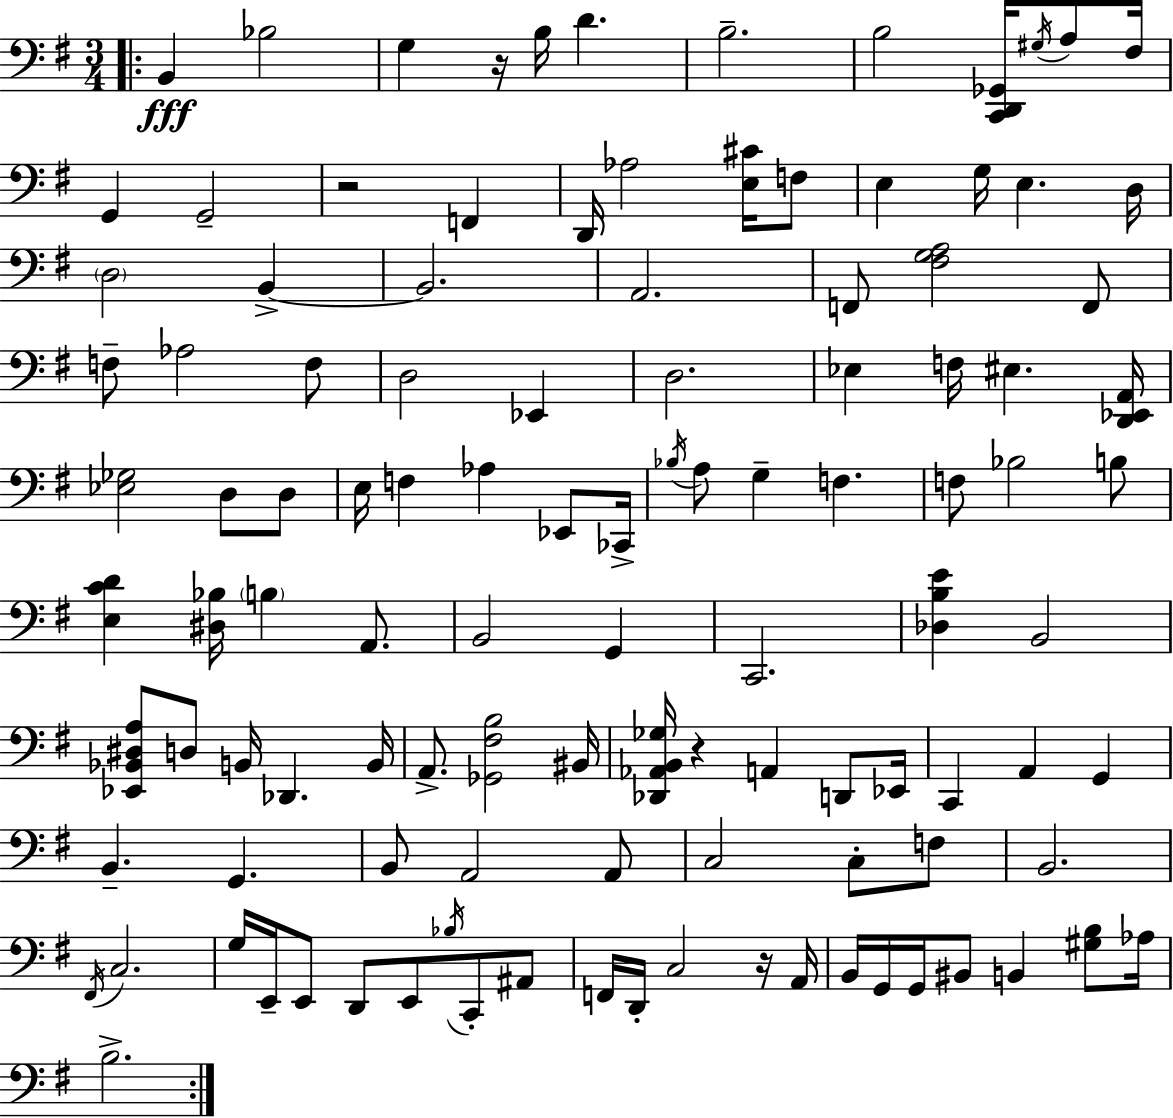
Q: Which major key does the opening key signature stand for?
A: G major